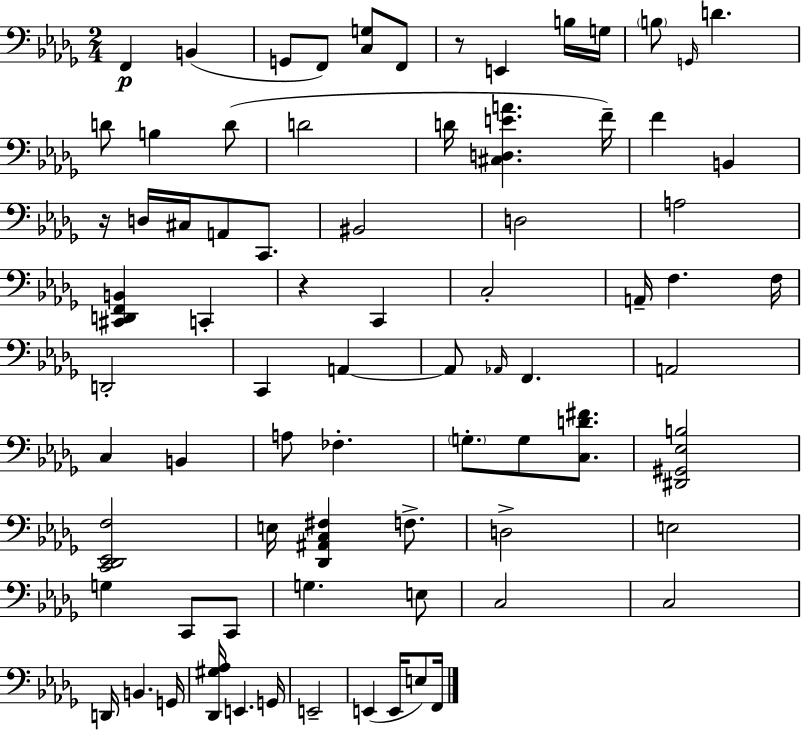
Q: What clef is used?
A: bass